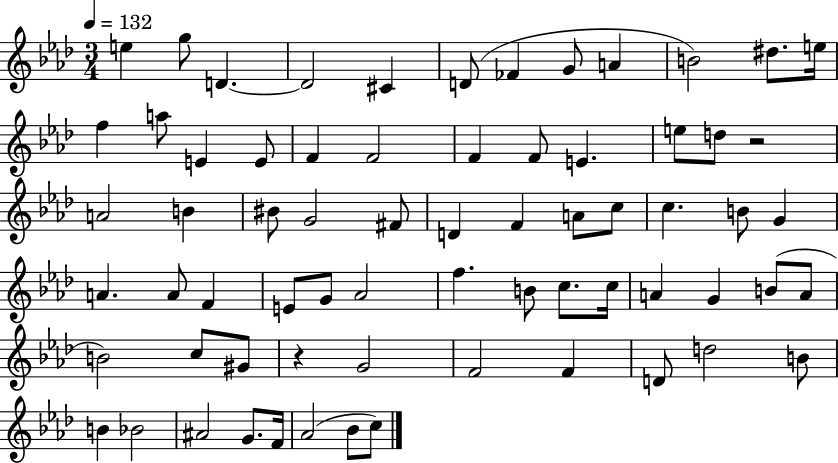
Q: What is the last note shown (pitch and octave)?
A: C5